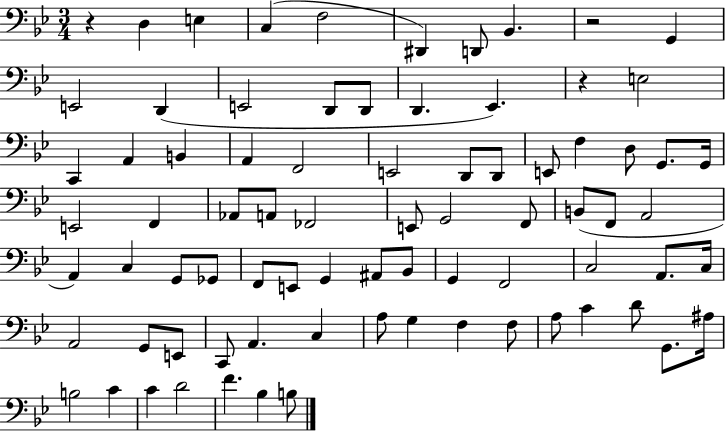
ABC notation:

X:1
T:
M:3/4
L:1/8
K:Bb clef=bass
z2 D,2 =E,2 | (C,2 F,4 | ^D,,2) =D,, B,,3 | z4 G,,2 |
=E,,4 (D,,2 | =E,,4 D,, D,, | D,,3 E,,3) | z2 =E,4 |
C,,2 A,,2 =B,,2 | A,,2 F,,4 | =E,,4 D,, D,, | =E,, F,2 D, G,,3/2 G,,/2 |
=E,,4 F,,2 | _A,, =A,, _F,,4 | =E,, G,,4 F,, | (=B,, F,, A,,4 |
A,,2) C,2 G,, _G,, | F,, =E,, G,,2 ^A,, B,, | G,,2 F,,4 | C,4 A,,3/2 C,/2 |
A,,4 G,, =E,, | C,, A,,3 C,2 | A, G,2 F,2 F, | A, C2 D G,,3/2 ^A,/2 |
=B,4 C2 | C2 D4 | F3 B,2 =B, |]